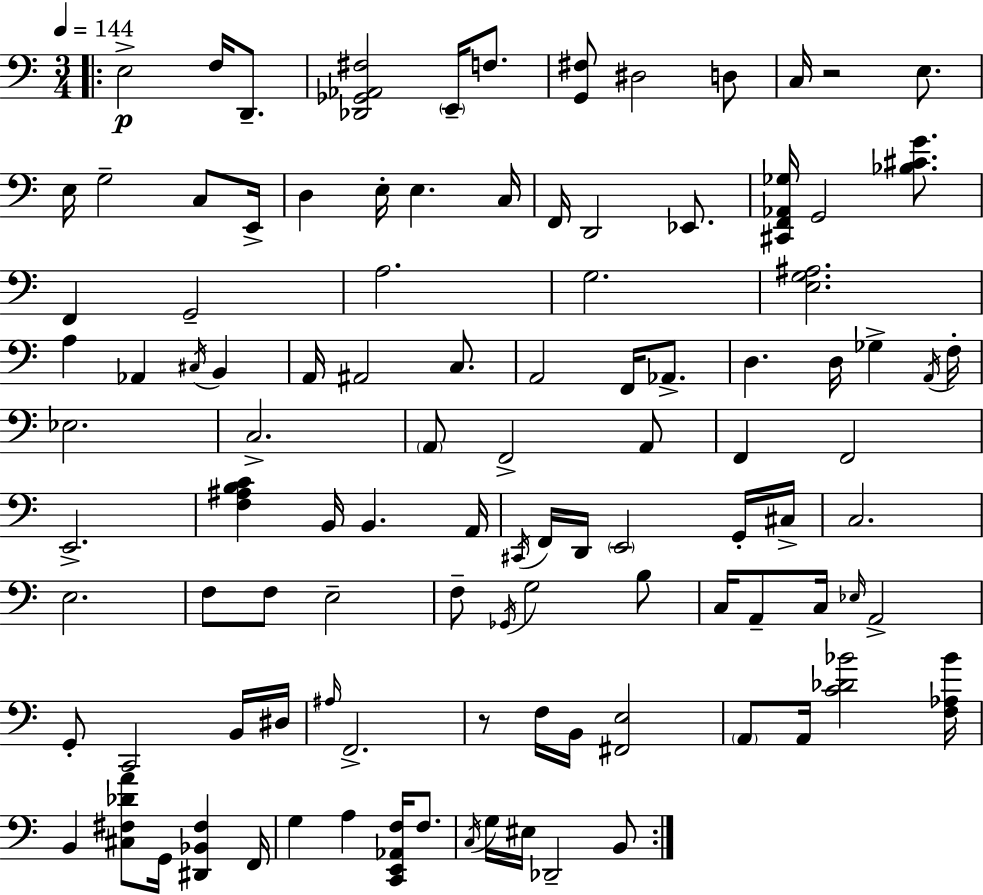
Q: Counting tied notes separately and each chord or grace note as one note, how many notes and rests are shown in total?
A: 106